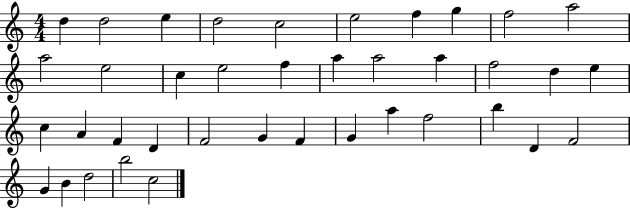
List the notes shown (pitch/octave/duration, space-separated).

D5/q D5/h E5/q D5/h C5/h E5/h F5/q G5/q F5/h A5/h A5/h E5/h C5/q E5/h F5/q A5/q A5/h A5/q F5/h D5/q E5/q C5/q A4/q F4/q D4/q F4/h G4/q F4/q G4/q A5/q F5/h B5/q D4/q F4/h G4/q B4/q D5/h B5/h C5/h